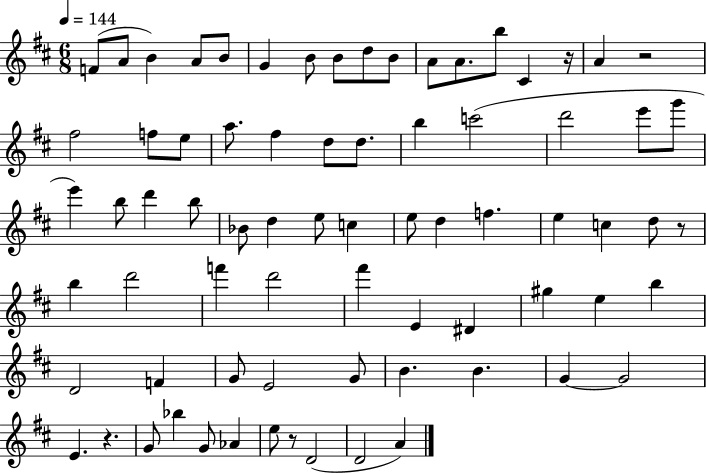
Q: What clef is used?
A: treble